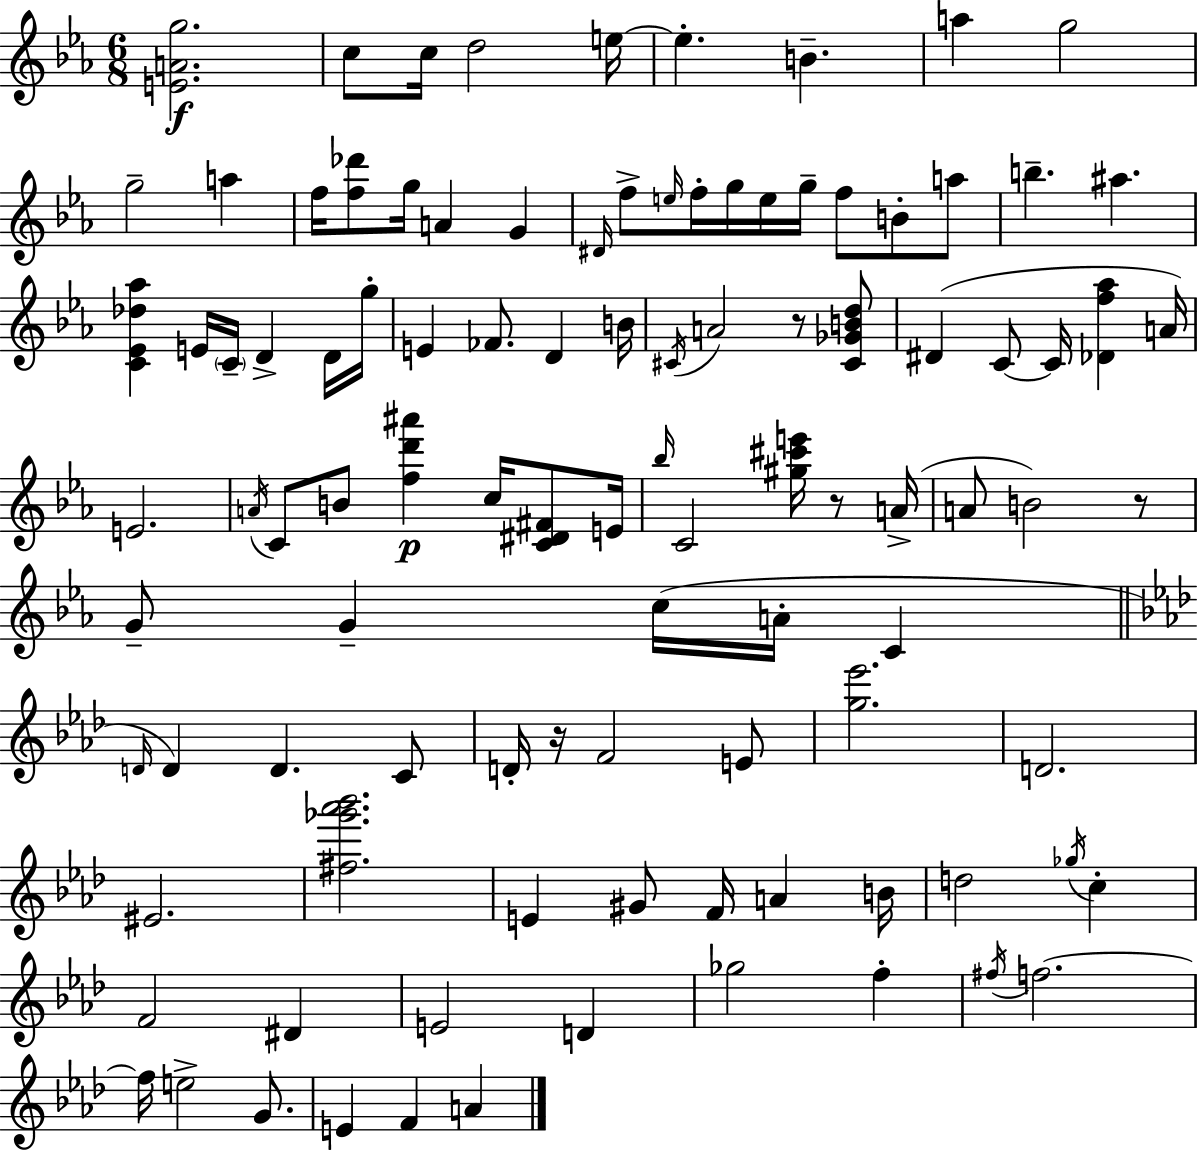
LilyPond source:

{
  \clef treble
  \numericTimeSignature
  \time 6/8
  \key ees \major
  <e' a' g''>2.\f | c''8 c''16 d''2 e''16~ | e''4.-. b'4.-- | a''4 g''2 | \break g''2-- a''4 | f''16 <f'' des'''>8 g''16 a'4 g'4 | \grace { dis'16 } f''8-> \grace { e''16 } f''16-. g''16 e''16 g''16-- f''8 b'8-. a''8 | b''4.-- ais''4. | \break <c' ees' des'' aes''>4 e'16 \parenthesize c'16-- d'4-> d'16 g''16-. | e'4 fes'8. d'4 b'16 | \acciaccatura { cis'16 } a'2 r8 <cis' ges' b' d''>8 | dis'4( c'8~ c'16 <des' f'' aes''>4 a'16) | \break e'2. | \acciaccatura { a'16 } c'8 b'8 <f'' d''' ais'''>4\p c''16 <c' dis' fis'>8 e'16 | \grace { bes''16 } c'2 <gis'' cis''' e'''>16 r8 a'16->( | a'8 b'2) r8 | \break g'8-- g'4-- c''16( a'16-. c'4 | \bar "||" \break \key aes \major \grace { d'16 }) d'4 d'4. c'8 | d'16-. r16 f'2 e'8 | <g'' ees'''>2. | d'2. | \break eis'2. | <fis'' ges''' aes''' bes'''>2. | e'4 gis'8 f'16 a'4 b'16 | d''2 \acciaccatura { ges''16 } c''4-. | \break f'2 dis'4 | e'2 d'4 | ges''2 f''4-. | \acciaccatura { fis''16 } f''2.~ | \break f''16 e''2-> g'8. | e'4 f'4 a'4 | \bar "|."
}